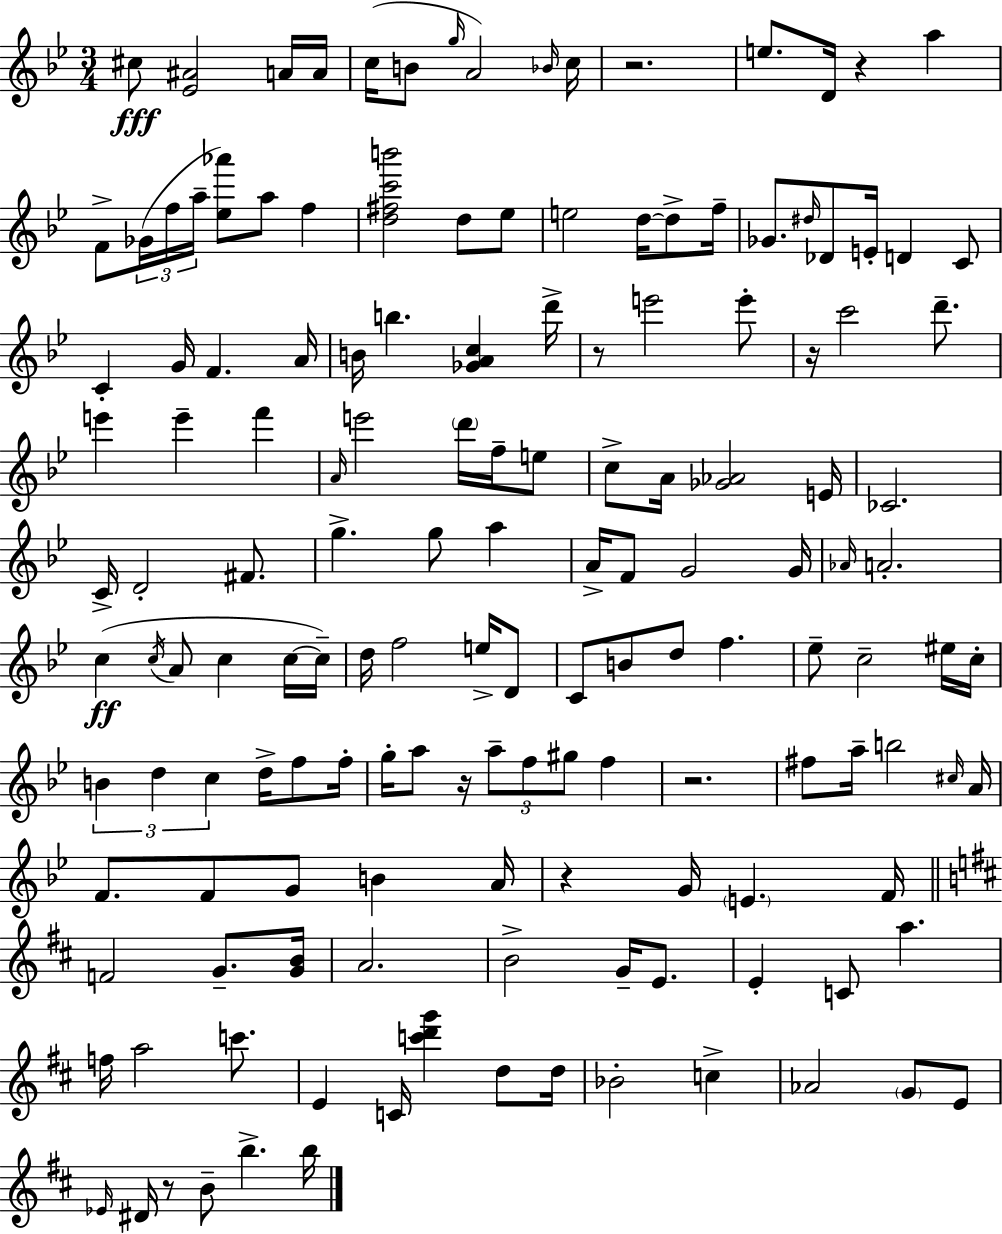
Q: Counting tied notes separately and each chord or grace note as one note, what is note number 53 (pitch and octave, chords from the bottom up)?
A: E5